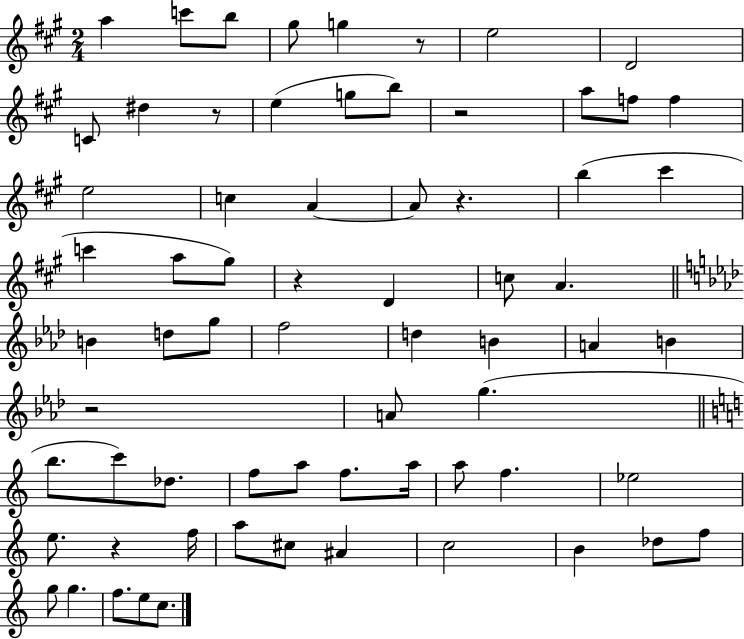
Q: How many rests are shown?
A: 7